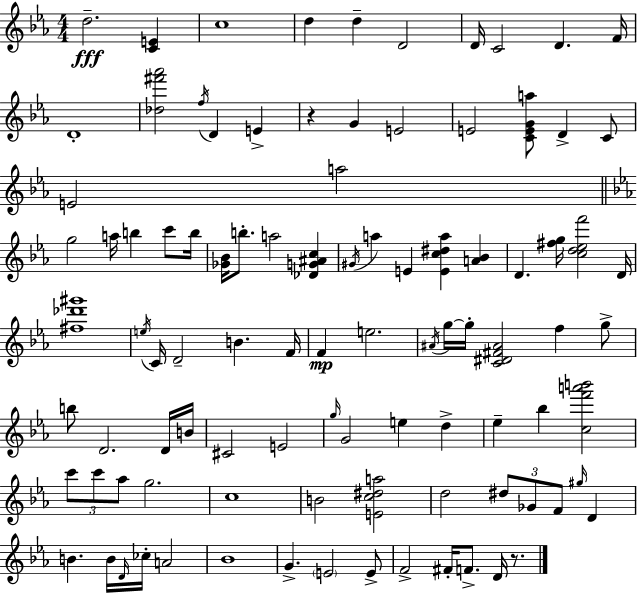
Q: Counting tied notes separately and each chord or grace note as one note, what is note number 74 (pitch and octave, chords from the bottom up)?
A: B4